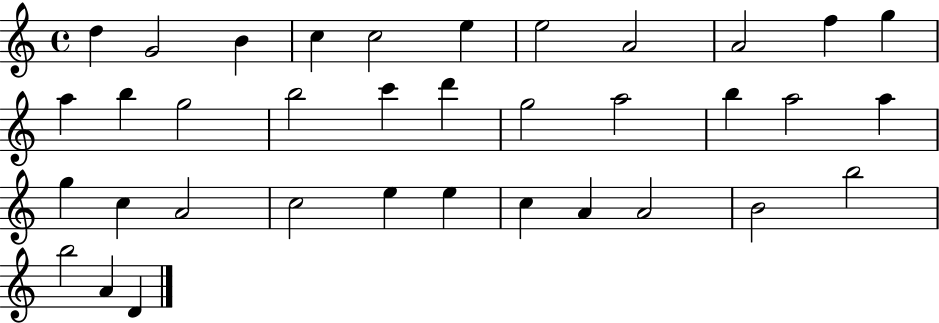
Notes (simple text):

D5/q G4/h B4/q C5/q C5/h E5/q E5/h A4/h A4/h F5/q G5/q A5/q B5/q G5/h B5/h C6/q D6/q G5/h A5/h B5/q A5/h A5/q G5/q C5/q A4/h C5/h E5/q E5/q C5/q A4/q A4/h B4/h B5/h B5/h A4/q D4/q